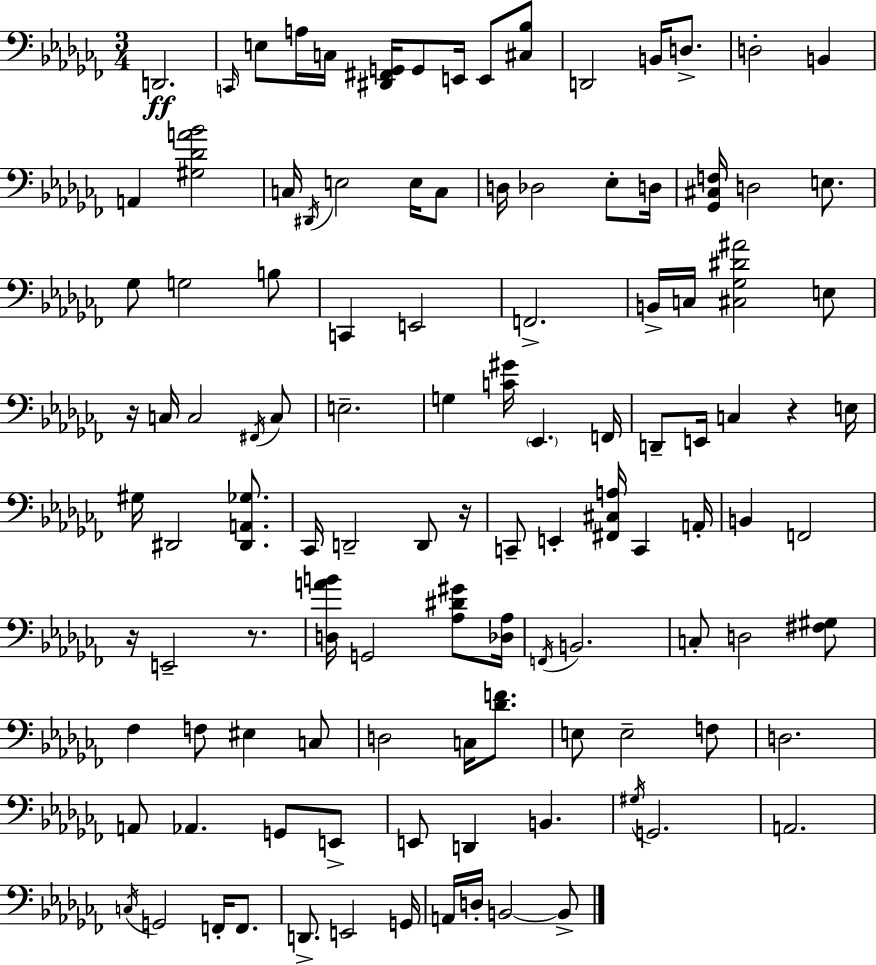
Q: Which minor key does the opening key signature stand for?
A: Ab minor